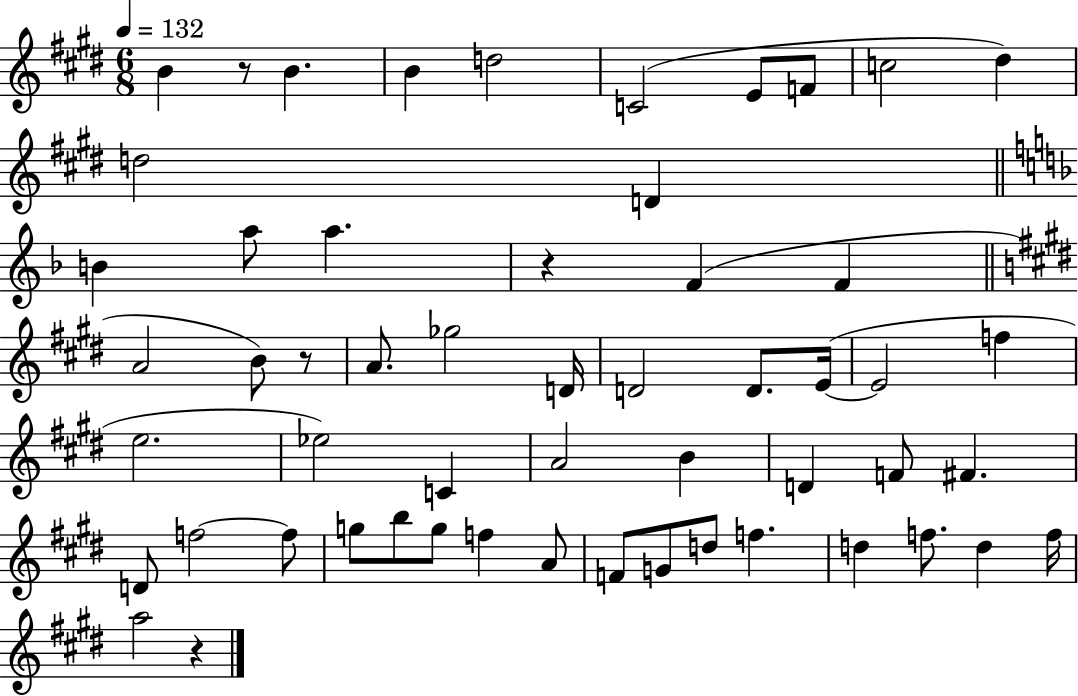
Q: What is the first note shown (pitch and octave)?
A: B4